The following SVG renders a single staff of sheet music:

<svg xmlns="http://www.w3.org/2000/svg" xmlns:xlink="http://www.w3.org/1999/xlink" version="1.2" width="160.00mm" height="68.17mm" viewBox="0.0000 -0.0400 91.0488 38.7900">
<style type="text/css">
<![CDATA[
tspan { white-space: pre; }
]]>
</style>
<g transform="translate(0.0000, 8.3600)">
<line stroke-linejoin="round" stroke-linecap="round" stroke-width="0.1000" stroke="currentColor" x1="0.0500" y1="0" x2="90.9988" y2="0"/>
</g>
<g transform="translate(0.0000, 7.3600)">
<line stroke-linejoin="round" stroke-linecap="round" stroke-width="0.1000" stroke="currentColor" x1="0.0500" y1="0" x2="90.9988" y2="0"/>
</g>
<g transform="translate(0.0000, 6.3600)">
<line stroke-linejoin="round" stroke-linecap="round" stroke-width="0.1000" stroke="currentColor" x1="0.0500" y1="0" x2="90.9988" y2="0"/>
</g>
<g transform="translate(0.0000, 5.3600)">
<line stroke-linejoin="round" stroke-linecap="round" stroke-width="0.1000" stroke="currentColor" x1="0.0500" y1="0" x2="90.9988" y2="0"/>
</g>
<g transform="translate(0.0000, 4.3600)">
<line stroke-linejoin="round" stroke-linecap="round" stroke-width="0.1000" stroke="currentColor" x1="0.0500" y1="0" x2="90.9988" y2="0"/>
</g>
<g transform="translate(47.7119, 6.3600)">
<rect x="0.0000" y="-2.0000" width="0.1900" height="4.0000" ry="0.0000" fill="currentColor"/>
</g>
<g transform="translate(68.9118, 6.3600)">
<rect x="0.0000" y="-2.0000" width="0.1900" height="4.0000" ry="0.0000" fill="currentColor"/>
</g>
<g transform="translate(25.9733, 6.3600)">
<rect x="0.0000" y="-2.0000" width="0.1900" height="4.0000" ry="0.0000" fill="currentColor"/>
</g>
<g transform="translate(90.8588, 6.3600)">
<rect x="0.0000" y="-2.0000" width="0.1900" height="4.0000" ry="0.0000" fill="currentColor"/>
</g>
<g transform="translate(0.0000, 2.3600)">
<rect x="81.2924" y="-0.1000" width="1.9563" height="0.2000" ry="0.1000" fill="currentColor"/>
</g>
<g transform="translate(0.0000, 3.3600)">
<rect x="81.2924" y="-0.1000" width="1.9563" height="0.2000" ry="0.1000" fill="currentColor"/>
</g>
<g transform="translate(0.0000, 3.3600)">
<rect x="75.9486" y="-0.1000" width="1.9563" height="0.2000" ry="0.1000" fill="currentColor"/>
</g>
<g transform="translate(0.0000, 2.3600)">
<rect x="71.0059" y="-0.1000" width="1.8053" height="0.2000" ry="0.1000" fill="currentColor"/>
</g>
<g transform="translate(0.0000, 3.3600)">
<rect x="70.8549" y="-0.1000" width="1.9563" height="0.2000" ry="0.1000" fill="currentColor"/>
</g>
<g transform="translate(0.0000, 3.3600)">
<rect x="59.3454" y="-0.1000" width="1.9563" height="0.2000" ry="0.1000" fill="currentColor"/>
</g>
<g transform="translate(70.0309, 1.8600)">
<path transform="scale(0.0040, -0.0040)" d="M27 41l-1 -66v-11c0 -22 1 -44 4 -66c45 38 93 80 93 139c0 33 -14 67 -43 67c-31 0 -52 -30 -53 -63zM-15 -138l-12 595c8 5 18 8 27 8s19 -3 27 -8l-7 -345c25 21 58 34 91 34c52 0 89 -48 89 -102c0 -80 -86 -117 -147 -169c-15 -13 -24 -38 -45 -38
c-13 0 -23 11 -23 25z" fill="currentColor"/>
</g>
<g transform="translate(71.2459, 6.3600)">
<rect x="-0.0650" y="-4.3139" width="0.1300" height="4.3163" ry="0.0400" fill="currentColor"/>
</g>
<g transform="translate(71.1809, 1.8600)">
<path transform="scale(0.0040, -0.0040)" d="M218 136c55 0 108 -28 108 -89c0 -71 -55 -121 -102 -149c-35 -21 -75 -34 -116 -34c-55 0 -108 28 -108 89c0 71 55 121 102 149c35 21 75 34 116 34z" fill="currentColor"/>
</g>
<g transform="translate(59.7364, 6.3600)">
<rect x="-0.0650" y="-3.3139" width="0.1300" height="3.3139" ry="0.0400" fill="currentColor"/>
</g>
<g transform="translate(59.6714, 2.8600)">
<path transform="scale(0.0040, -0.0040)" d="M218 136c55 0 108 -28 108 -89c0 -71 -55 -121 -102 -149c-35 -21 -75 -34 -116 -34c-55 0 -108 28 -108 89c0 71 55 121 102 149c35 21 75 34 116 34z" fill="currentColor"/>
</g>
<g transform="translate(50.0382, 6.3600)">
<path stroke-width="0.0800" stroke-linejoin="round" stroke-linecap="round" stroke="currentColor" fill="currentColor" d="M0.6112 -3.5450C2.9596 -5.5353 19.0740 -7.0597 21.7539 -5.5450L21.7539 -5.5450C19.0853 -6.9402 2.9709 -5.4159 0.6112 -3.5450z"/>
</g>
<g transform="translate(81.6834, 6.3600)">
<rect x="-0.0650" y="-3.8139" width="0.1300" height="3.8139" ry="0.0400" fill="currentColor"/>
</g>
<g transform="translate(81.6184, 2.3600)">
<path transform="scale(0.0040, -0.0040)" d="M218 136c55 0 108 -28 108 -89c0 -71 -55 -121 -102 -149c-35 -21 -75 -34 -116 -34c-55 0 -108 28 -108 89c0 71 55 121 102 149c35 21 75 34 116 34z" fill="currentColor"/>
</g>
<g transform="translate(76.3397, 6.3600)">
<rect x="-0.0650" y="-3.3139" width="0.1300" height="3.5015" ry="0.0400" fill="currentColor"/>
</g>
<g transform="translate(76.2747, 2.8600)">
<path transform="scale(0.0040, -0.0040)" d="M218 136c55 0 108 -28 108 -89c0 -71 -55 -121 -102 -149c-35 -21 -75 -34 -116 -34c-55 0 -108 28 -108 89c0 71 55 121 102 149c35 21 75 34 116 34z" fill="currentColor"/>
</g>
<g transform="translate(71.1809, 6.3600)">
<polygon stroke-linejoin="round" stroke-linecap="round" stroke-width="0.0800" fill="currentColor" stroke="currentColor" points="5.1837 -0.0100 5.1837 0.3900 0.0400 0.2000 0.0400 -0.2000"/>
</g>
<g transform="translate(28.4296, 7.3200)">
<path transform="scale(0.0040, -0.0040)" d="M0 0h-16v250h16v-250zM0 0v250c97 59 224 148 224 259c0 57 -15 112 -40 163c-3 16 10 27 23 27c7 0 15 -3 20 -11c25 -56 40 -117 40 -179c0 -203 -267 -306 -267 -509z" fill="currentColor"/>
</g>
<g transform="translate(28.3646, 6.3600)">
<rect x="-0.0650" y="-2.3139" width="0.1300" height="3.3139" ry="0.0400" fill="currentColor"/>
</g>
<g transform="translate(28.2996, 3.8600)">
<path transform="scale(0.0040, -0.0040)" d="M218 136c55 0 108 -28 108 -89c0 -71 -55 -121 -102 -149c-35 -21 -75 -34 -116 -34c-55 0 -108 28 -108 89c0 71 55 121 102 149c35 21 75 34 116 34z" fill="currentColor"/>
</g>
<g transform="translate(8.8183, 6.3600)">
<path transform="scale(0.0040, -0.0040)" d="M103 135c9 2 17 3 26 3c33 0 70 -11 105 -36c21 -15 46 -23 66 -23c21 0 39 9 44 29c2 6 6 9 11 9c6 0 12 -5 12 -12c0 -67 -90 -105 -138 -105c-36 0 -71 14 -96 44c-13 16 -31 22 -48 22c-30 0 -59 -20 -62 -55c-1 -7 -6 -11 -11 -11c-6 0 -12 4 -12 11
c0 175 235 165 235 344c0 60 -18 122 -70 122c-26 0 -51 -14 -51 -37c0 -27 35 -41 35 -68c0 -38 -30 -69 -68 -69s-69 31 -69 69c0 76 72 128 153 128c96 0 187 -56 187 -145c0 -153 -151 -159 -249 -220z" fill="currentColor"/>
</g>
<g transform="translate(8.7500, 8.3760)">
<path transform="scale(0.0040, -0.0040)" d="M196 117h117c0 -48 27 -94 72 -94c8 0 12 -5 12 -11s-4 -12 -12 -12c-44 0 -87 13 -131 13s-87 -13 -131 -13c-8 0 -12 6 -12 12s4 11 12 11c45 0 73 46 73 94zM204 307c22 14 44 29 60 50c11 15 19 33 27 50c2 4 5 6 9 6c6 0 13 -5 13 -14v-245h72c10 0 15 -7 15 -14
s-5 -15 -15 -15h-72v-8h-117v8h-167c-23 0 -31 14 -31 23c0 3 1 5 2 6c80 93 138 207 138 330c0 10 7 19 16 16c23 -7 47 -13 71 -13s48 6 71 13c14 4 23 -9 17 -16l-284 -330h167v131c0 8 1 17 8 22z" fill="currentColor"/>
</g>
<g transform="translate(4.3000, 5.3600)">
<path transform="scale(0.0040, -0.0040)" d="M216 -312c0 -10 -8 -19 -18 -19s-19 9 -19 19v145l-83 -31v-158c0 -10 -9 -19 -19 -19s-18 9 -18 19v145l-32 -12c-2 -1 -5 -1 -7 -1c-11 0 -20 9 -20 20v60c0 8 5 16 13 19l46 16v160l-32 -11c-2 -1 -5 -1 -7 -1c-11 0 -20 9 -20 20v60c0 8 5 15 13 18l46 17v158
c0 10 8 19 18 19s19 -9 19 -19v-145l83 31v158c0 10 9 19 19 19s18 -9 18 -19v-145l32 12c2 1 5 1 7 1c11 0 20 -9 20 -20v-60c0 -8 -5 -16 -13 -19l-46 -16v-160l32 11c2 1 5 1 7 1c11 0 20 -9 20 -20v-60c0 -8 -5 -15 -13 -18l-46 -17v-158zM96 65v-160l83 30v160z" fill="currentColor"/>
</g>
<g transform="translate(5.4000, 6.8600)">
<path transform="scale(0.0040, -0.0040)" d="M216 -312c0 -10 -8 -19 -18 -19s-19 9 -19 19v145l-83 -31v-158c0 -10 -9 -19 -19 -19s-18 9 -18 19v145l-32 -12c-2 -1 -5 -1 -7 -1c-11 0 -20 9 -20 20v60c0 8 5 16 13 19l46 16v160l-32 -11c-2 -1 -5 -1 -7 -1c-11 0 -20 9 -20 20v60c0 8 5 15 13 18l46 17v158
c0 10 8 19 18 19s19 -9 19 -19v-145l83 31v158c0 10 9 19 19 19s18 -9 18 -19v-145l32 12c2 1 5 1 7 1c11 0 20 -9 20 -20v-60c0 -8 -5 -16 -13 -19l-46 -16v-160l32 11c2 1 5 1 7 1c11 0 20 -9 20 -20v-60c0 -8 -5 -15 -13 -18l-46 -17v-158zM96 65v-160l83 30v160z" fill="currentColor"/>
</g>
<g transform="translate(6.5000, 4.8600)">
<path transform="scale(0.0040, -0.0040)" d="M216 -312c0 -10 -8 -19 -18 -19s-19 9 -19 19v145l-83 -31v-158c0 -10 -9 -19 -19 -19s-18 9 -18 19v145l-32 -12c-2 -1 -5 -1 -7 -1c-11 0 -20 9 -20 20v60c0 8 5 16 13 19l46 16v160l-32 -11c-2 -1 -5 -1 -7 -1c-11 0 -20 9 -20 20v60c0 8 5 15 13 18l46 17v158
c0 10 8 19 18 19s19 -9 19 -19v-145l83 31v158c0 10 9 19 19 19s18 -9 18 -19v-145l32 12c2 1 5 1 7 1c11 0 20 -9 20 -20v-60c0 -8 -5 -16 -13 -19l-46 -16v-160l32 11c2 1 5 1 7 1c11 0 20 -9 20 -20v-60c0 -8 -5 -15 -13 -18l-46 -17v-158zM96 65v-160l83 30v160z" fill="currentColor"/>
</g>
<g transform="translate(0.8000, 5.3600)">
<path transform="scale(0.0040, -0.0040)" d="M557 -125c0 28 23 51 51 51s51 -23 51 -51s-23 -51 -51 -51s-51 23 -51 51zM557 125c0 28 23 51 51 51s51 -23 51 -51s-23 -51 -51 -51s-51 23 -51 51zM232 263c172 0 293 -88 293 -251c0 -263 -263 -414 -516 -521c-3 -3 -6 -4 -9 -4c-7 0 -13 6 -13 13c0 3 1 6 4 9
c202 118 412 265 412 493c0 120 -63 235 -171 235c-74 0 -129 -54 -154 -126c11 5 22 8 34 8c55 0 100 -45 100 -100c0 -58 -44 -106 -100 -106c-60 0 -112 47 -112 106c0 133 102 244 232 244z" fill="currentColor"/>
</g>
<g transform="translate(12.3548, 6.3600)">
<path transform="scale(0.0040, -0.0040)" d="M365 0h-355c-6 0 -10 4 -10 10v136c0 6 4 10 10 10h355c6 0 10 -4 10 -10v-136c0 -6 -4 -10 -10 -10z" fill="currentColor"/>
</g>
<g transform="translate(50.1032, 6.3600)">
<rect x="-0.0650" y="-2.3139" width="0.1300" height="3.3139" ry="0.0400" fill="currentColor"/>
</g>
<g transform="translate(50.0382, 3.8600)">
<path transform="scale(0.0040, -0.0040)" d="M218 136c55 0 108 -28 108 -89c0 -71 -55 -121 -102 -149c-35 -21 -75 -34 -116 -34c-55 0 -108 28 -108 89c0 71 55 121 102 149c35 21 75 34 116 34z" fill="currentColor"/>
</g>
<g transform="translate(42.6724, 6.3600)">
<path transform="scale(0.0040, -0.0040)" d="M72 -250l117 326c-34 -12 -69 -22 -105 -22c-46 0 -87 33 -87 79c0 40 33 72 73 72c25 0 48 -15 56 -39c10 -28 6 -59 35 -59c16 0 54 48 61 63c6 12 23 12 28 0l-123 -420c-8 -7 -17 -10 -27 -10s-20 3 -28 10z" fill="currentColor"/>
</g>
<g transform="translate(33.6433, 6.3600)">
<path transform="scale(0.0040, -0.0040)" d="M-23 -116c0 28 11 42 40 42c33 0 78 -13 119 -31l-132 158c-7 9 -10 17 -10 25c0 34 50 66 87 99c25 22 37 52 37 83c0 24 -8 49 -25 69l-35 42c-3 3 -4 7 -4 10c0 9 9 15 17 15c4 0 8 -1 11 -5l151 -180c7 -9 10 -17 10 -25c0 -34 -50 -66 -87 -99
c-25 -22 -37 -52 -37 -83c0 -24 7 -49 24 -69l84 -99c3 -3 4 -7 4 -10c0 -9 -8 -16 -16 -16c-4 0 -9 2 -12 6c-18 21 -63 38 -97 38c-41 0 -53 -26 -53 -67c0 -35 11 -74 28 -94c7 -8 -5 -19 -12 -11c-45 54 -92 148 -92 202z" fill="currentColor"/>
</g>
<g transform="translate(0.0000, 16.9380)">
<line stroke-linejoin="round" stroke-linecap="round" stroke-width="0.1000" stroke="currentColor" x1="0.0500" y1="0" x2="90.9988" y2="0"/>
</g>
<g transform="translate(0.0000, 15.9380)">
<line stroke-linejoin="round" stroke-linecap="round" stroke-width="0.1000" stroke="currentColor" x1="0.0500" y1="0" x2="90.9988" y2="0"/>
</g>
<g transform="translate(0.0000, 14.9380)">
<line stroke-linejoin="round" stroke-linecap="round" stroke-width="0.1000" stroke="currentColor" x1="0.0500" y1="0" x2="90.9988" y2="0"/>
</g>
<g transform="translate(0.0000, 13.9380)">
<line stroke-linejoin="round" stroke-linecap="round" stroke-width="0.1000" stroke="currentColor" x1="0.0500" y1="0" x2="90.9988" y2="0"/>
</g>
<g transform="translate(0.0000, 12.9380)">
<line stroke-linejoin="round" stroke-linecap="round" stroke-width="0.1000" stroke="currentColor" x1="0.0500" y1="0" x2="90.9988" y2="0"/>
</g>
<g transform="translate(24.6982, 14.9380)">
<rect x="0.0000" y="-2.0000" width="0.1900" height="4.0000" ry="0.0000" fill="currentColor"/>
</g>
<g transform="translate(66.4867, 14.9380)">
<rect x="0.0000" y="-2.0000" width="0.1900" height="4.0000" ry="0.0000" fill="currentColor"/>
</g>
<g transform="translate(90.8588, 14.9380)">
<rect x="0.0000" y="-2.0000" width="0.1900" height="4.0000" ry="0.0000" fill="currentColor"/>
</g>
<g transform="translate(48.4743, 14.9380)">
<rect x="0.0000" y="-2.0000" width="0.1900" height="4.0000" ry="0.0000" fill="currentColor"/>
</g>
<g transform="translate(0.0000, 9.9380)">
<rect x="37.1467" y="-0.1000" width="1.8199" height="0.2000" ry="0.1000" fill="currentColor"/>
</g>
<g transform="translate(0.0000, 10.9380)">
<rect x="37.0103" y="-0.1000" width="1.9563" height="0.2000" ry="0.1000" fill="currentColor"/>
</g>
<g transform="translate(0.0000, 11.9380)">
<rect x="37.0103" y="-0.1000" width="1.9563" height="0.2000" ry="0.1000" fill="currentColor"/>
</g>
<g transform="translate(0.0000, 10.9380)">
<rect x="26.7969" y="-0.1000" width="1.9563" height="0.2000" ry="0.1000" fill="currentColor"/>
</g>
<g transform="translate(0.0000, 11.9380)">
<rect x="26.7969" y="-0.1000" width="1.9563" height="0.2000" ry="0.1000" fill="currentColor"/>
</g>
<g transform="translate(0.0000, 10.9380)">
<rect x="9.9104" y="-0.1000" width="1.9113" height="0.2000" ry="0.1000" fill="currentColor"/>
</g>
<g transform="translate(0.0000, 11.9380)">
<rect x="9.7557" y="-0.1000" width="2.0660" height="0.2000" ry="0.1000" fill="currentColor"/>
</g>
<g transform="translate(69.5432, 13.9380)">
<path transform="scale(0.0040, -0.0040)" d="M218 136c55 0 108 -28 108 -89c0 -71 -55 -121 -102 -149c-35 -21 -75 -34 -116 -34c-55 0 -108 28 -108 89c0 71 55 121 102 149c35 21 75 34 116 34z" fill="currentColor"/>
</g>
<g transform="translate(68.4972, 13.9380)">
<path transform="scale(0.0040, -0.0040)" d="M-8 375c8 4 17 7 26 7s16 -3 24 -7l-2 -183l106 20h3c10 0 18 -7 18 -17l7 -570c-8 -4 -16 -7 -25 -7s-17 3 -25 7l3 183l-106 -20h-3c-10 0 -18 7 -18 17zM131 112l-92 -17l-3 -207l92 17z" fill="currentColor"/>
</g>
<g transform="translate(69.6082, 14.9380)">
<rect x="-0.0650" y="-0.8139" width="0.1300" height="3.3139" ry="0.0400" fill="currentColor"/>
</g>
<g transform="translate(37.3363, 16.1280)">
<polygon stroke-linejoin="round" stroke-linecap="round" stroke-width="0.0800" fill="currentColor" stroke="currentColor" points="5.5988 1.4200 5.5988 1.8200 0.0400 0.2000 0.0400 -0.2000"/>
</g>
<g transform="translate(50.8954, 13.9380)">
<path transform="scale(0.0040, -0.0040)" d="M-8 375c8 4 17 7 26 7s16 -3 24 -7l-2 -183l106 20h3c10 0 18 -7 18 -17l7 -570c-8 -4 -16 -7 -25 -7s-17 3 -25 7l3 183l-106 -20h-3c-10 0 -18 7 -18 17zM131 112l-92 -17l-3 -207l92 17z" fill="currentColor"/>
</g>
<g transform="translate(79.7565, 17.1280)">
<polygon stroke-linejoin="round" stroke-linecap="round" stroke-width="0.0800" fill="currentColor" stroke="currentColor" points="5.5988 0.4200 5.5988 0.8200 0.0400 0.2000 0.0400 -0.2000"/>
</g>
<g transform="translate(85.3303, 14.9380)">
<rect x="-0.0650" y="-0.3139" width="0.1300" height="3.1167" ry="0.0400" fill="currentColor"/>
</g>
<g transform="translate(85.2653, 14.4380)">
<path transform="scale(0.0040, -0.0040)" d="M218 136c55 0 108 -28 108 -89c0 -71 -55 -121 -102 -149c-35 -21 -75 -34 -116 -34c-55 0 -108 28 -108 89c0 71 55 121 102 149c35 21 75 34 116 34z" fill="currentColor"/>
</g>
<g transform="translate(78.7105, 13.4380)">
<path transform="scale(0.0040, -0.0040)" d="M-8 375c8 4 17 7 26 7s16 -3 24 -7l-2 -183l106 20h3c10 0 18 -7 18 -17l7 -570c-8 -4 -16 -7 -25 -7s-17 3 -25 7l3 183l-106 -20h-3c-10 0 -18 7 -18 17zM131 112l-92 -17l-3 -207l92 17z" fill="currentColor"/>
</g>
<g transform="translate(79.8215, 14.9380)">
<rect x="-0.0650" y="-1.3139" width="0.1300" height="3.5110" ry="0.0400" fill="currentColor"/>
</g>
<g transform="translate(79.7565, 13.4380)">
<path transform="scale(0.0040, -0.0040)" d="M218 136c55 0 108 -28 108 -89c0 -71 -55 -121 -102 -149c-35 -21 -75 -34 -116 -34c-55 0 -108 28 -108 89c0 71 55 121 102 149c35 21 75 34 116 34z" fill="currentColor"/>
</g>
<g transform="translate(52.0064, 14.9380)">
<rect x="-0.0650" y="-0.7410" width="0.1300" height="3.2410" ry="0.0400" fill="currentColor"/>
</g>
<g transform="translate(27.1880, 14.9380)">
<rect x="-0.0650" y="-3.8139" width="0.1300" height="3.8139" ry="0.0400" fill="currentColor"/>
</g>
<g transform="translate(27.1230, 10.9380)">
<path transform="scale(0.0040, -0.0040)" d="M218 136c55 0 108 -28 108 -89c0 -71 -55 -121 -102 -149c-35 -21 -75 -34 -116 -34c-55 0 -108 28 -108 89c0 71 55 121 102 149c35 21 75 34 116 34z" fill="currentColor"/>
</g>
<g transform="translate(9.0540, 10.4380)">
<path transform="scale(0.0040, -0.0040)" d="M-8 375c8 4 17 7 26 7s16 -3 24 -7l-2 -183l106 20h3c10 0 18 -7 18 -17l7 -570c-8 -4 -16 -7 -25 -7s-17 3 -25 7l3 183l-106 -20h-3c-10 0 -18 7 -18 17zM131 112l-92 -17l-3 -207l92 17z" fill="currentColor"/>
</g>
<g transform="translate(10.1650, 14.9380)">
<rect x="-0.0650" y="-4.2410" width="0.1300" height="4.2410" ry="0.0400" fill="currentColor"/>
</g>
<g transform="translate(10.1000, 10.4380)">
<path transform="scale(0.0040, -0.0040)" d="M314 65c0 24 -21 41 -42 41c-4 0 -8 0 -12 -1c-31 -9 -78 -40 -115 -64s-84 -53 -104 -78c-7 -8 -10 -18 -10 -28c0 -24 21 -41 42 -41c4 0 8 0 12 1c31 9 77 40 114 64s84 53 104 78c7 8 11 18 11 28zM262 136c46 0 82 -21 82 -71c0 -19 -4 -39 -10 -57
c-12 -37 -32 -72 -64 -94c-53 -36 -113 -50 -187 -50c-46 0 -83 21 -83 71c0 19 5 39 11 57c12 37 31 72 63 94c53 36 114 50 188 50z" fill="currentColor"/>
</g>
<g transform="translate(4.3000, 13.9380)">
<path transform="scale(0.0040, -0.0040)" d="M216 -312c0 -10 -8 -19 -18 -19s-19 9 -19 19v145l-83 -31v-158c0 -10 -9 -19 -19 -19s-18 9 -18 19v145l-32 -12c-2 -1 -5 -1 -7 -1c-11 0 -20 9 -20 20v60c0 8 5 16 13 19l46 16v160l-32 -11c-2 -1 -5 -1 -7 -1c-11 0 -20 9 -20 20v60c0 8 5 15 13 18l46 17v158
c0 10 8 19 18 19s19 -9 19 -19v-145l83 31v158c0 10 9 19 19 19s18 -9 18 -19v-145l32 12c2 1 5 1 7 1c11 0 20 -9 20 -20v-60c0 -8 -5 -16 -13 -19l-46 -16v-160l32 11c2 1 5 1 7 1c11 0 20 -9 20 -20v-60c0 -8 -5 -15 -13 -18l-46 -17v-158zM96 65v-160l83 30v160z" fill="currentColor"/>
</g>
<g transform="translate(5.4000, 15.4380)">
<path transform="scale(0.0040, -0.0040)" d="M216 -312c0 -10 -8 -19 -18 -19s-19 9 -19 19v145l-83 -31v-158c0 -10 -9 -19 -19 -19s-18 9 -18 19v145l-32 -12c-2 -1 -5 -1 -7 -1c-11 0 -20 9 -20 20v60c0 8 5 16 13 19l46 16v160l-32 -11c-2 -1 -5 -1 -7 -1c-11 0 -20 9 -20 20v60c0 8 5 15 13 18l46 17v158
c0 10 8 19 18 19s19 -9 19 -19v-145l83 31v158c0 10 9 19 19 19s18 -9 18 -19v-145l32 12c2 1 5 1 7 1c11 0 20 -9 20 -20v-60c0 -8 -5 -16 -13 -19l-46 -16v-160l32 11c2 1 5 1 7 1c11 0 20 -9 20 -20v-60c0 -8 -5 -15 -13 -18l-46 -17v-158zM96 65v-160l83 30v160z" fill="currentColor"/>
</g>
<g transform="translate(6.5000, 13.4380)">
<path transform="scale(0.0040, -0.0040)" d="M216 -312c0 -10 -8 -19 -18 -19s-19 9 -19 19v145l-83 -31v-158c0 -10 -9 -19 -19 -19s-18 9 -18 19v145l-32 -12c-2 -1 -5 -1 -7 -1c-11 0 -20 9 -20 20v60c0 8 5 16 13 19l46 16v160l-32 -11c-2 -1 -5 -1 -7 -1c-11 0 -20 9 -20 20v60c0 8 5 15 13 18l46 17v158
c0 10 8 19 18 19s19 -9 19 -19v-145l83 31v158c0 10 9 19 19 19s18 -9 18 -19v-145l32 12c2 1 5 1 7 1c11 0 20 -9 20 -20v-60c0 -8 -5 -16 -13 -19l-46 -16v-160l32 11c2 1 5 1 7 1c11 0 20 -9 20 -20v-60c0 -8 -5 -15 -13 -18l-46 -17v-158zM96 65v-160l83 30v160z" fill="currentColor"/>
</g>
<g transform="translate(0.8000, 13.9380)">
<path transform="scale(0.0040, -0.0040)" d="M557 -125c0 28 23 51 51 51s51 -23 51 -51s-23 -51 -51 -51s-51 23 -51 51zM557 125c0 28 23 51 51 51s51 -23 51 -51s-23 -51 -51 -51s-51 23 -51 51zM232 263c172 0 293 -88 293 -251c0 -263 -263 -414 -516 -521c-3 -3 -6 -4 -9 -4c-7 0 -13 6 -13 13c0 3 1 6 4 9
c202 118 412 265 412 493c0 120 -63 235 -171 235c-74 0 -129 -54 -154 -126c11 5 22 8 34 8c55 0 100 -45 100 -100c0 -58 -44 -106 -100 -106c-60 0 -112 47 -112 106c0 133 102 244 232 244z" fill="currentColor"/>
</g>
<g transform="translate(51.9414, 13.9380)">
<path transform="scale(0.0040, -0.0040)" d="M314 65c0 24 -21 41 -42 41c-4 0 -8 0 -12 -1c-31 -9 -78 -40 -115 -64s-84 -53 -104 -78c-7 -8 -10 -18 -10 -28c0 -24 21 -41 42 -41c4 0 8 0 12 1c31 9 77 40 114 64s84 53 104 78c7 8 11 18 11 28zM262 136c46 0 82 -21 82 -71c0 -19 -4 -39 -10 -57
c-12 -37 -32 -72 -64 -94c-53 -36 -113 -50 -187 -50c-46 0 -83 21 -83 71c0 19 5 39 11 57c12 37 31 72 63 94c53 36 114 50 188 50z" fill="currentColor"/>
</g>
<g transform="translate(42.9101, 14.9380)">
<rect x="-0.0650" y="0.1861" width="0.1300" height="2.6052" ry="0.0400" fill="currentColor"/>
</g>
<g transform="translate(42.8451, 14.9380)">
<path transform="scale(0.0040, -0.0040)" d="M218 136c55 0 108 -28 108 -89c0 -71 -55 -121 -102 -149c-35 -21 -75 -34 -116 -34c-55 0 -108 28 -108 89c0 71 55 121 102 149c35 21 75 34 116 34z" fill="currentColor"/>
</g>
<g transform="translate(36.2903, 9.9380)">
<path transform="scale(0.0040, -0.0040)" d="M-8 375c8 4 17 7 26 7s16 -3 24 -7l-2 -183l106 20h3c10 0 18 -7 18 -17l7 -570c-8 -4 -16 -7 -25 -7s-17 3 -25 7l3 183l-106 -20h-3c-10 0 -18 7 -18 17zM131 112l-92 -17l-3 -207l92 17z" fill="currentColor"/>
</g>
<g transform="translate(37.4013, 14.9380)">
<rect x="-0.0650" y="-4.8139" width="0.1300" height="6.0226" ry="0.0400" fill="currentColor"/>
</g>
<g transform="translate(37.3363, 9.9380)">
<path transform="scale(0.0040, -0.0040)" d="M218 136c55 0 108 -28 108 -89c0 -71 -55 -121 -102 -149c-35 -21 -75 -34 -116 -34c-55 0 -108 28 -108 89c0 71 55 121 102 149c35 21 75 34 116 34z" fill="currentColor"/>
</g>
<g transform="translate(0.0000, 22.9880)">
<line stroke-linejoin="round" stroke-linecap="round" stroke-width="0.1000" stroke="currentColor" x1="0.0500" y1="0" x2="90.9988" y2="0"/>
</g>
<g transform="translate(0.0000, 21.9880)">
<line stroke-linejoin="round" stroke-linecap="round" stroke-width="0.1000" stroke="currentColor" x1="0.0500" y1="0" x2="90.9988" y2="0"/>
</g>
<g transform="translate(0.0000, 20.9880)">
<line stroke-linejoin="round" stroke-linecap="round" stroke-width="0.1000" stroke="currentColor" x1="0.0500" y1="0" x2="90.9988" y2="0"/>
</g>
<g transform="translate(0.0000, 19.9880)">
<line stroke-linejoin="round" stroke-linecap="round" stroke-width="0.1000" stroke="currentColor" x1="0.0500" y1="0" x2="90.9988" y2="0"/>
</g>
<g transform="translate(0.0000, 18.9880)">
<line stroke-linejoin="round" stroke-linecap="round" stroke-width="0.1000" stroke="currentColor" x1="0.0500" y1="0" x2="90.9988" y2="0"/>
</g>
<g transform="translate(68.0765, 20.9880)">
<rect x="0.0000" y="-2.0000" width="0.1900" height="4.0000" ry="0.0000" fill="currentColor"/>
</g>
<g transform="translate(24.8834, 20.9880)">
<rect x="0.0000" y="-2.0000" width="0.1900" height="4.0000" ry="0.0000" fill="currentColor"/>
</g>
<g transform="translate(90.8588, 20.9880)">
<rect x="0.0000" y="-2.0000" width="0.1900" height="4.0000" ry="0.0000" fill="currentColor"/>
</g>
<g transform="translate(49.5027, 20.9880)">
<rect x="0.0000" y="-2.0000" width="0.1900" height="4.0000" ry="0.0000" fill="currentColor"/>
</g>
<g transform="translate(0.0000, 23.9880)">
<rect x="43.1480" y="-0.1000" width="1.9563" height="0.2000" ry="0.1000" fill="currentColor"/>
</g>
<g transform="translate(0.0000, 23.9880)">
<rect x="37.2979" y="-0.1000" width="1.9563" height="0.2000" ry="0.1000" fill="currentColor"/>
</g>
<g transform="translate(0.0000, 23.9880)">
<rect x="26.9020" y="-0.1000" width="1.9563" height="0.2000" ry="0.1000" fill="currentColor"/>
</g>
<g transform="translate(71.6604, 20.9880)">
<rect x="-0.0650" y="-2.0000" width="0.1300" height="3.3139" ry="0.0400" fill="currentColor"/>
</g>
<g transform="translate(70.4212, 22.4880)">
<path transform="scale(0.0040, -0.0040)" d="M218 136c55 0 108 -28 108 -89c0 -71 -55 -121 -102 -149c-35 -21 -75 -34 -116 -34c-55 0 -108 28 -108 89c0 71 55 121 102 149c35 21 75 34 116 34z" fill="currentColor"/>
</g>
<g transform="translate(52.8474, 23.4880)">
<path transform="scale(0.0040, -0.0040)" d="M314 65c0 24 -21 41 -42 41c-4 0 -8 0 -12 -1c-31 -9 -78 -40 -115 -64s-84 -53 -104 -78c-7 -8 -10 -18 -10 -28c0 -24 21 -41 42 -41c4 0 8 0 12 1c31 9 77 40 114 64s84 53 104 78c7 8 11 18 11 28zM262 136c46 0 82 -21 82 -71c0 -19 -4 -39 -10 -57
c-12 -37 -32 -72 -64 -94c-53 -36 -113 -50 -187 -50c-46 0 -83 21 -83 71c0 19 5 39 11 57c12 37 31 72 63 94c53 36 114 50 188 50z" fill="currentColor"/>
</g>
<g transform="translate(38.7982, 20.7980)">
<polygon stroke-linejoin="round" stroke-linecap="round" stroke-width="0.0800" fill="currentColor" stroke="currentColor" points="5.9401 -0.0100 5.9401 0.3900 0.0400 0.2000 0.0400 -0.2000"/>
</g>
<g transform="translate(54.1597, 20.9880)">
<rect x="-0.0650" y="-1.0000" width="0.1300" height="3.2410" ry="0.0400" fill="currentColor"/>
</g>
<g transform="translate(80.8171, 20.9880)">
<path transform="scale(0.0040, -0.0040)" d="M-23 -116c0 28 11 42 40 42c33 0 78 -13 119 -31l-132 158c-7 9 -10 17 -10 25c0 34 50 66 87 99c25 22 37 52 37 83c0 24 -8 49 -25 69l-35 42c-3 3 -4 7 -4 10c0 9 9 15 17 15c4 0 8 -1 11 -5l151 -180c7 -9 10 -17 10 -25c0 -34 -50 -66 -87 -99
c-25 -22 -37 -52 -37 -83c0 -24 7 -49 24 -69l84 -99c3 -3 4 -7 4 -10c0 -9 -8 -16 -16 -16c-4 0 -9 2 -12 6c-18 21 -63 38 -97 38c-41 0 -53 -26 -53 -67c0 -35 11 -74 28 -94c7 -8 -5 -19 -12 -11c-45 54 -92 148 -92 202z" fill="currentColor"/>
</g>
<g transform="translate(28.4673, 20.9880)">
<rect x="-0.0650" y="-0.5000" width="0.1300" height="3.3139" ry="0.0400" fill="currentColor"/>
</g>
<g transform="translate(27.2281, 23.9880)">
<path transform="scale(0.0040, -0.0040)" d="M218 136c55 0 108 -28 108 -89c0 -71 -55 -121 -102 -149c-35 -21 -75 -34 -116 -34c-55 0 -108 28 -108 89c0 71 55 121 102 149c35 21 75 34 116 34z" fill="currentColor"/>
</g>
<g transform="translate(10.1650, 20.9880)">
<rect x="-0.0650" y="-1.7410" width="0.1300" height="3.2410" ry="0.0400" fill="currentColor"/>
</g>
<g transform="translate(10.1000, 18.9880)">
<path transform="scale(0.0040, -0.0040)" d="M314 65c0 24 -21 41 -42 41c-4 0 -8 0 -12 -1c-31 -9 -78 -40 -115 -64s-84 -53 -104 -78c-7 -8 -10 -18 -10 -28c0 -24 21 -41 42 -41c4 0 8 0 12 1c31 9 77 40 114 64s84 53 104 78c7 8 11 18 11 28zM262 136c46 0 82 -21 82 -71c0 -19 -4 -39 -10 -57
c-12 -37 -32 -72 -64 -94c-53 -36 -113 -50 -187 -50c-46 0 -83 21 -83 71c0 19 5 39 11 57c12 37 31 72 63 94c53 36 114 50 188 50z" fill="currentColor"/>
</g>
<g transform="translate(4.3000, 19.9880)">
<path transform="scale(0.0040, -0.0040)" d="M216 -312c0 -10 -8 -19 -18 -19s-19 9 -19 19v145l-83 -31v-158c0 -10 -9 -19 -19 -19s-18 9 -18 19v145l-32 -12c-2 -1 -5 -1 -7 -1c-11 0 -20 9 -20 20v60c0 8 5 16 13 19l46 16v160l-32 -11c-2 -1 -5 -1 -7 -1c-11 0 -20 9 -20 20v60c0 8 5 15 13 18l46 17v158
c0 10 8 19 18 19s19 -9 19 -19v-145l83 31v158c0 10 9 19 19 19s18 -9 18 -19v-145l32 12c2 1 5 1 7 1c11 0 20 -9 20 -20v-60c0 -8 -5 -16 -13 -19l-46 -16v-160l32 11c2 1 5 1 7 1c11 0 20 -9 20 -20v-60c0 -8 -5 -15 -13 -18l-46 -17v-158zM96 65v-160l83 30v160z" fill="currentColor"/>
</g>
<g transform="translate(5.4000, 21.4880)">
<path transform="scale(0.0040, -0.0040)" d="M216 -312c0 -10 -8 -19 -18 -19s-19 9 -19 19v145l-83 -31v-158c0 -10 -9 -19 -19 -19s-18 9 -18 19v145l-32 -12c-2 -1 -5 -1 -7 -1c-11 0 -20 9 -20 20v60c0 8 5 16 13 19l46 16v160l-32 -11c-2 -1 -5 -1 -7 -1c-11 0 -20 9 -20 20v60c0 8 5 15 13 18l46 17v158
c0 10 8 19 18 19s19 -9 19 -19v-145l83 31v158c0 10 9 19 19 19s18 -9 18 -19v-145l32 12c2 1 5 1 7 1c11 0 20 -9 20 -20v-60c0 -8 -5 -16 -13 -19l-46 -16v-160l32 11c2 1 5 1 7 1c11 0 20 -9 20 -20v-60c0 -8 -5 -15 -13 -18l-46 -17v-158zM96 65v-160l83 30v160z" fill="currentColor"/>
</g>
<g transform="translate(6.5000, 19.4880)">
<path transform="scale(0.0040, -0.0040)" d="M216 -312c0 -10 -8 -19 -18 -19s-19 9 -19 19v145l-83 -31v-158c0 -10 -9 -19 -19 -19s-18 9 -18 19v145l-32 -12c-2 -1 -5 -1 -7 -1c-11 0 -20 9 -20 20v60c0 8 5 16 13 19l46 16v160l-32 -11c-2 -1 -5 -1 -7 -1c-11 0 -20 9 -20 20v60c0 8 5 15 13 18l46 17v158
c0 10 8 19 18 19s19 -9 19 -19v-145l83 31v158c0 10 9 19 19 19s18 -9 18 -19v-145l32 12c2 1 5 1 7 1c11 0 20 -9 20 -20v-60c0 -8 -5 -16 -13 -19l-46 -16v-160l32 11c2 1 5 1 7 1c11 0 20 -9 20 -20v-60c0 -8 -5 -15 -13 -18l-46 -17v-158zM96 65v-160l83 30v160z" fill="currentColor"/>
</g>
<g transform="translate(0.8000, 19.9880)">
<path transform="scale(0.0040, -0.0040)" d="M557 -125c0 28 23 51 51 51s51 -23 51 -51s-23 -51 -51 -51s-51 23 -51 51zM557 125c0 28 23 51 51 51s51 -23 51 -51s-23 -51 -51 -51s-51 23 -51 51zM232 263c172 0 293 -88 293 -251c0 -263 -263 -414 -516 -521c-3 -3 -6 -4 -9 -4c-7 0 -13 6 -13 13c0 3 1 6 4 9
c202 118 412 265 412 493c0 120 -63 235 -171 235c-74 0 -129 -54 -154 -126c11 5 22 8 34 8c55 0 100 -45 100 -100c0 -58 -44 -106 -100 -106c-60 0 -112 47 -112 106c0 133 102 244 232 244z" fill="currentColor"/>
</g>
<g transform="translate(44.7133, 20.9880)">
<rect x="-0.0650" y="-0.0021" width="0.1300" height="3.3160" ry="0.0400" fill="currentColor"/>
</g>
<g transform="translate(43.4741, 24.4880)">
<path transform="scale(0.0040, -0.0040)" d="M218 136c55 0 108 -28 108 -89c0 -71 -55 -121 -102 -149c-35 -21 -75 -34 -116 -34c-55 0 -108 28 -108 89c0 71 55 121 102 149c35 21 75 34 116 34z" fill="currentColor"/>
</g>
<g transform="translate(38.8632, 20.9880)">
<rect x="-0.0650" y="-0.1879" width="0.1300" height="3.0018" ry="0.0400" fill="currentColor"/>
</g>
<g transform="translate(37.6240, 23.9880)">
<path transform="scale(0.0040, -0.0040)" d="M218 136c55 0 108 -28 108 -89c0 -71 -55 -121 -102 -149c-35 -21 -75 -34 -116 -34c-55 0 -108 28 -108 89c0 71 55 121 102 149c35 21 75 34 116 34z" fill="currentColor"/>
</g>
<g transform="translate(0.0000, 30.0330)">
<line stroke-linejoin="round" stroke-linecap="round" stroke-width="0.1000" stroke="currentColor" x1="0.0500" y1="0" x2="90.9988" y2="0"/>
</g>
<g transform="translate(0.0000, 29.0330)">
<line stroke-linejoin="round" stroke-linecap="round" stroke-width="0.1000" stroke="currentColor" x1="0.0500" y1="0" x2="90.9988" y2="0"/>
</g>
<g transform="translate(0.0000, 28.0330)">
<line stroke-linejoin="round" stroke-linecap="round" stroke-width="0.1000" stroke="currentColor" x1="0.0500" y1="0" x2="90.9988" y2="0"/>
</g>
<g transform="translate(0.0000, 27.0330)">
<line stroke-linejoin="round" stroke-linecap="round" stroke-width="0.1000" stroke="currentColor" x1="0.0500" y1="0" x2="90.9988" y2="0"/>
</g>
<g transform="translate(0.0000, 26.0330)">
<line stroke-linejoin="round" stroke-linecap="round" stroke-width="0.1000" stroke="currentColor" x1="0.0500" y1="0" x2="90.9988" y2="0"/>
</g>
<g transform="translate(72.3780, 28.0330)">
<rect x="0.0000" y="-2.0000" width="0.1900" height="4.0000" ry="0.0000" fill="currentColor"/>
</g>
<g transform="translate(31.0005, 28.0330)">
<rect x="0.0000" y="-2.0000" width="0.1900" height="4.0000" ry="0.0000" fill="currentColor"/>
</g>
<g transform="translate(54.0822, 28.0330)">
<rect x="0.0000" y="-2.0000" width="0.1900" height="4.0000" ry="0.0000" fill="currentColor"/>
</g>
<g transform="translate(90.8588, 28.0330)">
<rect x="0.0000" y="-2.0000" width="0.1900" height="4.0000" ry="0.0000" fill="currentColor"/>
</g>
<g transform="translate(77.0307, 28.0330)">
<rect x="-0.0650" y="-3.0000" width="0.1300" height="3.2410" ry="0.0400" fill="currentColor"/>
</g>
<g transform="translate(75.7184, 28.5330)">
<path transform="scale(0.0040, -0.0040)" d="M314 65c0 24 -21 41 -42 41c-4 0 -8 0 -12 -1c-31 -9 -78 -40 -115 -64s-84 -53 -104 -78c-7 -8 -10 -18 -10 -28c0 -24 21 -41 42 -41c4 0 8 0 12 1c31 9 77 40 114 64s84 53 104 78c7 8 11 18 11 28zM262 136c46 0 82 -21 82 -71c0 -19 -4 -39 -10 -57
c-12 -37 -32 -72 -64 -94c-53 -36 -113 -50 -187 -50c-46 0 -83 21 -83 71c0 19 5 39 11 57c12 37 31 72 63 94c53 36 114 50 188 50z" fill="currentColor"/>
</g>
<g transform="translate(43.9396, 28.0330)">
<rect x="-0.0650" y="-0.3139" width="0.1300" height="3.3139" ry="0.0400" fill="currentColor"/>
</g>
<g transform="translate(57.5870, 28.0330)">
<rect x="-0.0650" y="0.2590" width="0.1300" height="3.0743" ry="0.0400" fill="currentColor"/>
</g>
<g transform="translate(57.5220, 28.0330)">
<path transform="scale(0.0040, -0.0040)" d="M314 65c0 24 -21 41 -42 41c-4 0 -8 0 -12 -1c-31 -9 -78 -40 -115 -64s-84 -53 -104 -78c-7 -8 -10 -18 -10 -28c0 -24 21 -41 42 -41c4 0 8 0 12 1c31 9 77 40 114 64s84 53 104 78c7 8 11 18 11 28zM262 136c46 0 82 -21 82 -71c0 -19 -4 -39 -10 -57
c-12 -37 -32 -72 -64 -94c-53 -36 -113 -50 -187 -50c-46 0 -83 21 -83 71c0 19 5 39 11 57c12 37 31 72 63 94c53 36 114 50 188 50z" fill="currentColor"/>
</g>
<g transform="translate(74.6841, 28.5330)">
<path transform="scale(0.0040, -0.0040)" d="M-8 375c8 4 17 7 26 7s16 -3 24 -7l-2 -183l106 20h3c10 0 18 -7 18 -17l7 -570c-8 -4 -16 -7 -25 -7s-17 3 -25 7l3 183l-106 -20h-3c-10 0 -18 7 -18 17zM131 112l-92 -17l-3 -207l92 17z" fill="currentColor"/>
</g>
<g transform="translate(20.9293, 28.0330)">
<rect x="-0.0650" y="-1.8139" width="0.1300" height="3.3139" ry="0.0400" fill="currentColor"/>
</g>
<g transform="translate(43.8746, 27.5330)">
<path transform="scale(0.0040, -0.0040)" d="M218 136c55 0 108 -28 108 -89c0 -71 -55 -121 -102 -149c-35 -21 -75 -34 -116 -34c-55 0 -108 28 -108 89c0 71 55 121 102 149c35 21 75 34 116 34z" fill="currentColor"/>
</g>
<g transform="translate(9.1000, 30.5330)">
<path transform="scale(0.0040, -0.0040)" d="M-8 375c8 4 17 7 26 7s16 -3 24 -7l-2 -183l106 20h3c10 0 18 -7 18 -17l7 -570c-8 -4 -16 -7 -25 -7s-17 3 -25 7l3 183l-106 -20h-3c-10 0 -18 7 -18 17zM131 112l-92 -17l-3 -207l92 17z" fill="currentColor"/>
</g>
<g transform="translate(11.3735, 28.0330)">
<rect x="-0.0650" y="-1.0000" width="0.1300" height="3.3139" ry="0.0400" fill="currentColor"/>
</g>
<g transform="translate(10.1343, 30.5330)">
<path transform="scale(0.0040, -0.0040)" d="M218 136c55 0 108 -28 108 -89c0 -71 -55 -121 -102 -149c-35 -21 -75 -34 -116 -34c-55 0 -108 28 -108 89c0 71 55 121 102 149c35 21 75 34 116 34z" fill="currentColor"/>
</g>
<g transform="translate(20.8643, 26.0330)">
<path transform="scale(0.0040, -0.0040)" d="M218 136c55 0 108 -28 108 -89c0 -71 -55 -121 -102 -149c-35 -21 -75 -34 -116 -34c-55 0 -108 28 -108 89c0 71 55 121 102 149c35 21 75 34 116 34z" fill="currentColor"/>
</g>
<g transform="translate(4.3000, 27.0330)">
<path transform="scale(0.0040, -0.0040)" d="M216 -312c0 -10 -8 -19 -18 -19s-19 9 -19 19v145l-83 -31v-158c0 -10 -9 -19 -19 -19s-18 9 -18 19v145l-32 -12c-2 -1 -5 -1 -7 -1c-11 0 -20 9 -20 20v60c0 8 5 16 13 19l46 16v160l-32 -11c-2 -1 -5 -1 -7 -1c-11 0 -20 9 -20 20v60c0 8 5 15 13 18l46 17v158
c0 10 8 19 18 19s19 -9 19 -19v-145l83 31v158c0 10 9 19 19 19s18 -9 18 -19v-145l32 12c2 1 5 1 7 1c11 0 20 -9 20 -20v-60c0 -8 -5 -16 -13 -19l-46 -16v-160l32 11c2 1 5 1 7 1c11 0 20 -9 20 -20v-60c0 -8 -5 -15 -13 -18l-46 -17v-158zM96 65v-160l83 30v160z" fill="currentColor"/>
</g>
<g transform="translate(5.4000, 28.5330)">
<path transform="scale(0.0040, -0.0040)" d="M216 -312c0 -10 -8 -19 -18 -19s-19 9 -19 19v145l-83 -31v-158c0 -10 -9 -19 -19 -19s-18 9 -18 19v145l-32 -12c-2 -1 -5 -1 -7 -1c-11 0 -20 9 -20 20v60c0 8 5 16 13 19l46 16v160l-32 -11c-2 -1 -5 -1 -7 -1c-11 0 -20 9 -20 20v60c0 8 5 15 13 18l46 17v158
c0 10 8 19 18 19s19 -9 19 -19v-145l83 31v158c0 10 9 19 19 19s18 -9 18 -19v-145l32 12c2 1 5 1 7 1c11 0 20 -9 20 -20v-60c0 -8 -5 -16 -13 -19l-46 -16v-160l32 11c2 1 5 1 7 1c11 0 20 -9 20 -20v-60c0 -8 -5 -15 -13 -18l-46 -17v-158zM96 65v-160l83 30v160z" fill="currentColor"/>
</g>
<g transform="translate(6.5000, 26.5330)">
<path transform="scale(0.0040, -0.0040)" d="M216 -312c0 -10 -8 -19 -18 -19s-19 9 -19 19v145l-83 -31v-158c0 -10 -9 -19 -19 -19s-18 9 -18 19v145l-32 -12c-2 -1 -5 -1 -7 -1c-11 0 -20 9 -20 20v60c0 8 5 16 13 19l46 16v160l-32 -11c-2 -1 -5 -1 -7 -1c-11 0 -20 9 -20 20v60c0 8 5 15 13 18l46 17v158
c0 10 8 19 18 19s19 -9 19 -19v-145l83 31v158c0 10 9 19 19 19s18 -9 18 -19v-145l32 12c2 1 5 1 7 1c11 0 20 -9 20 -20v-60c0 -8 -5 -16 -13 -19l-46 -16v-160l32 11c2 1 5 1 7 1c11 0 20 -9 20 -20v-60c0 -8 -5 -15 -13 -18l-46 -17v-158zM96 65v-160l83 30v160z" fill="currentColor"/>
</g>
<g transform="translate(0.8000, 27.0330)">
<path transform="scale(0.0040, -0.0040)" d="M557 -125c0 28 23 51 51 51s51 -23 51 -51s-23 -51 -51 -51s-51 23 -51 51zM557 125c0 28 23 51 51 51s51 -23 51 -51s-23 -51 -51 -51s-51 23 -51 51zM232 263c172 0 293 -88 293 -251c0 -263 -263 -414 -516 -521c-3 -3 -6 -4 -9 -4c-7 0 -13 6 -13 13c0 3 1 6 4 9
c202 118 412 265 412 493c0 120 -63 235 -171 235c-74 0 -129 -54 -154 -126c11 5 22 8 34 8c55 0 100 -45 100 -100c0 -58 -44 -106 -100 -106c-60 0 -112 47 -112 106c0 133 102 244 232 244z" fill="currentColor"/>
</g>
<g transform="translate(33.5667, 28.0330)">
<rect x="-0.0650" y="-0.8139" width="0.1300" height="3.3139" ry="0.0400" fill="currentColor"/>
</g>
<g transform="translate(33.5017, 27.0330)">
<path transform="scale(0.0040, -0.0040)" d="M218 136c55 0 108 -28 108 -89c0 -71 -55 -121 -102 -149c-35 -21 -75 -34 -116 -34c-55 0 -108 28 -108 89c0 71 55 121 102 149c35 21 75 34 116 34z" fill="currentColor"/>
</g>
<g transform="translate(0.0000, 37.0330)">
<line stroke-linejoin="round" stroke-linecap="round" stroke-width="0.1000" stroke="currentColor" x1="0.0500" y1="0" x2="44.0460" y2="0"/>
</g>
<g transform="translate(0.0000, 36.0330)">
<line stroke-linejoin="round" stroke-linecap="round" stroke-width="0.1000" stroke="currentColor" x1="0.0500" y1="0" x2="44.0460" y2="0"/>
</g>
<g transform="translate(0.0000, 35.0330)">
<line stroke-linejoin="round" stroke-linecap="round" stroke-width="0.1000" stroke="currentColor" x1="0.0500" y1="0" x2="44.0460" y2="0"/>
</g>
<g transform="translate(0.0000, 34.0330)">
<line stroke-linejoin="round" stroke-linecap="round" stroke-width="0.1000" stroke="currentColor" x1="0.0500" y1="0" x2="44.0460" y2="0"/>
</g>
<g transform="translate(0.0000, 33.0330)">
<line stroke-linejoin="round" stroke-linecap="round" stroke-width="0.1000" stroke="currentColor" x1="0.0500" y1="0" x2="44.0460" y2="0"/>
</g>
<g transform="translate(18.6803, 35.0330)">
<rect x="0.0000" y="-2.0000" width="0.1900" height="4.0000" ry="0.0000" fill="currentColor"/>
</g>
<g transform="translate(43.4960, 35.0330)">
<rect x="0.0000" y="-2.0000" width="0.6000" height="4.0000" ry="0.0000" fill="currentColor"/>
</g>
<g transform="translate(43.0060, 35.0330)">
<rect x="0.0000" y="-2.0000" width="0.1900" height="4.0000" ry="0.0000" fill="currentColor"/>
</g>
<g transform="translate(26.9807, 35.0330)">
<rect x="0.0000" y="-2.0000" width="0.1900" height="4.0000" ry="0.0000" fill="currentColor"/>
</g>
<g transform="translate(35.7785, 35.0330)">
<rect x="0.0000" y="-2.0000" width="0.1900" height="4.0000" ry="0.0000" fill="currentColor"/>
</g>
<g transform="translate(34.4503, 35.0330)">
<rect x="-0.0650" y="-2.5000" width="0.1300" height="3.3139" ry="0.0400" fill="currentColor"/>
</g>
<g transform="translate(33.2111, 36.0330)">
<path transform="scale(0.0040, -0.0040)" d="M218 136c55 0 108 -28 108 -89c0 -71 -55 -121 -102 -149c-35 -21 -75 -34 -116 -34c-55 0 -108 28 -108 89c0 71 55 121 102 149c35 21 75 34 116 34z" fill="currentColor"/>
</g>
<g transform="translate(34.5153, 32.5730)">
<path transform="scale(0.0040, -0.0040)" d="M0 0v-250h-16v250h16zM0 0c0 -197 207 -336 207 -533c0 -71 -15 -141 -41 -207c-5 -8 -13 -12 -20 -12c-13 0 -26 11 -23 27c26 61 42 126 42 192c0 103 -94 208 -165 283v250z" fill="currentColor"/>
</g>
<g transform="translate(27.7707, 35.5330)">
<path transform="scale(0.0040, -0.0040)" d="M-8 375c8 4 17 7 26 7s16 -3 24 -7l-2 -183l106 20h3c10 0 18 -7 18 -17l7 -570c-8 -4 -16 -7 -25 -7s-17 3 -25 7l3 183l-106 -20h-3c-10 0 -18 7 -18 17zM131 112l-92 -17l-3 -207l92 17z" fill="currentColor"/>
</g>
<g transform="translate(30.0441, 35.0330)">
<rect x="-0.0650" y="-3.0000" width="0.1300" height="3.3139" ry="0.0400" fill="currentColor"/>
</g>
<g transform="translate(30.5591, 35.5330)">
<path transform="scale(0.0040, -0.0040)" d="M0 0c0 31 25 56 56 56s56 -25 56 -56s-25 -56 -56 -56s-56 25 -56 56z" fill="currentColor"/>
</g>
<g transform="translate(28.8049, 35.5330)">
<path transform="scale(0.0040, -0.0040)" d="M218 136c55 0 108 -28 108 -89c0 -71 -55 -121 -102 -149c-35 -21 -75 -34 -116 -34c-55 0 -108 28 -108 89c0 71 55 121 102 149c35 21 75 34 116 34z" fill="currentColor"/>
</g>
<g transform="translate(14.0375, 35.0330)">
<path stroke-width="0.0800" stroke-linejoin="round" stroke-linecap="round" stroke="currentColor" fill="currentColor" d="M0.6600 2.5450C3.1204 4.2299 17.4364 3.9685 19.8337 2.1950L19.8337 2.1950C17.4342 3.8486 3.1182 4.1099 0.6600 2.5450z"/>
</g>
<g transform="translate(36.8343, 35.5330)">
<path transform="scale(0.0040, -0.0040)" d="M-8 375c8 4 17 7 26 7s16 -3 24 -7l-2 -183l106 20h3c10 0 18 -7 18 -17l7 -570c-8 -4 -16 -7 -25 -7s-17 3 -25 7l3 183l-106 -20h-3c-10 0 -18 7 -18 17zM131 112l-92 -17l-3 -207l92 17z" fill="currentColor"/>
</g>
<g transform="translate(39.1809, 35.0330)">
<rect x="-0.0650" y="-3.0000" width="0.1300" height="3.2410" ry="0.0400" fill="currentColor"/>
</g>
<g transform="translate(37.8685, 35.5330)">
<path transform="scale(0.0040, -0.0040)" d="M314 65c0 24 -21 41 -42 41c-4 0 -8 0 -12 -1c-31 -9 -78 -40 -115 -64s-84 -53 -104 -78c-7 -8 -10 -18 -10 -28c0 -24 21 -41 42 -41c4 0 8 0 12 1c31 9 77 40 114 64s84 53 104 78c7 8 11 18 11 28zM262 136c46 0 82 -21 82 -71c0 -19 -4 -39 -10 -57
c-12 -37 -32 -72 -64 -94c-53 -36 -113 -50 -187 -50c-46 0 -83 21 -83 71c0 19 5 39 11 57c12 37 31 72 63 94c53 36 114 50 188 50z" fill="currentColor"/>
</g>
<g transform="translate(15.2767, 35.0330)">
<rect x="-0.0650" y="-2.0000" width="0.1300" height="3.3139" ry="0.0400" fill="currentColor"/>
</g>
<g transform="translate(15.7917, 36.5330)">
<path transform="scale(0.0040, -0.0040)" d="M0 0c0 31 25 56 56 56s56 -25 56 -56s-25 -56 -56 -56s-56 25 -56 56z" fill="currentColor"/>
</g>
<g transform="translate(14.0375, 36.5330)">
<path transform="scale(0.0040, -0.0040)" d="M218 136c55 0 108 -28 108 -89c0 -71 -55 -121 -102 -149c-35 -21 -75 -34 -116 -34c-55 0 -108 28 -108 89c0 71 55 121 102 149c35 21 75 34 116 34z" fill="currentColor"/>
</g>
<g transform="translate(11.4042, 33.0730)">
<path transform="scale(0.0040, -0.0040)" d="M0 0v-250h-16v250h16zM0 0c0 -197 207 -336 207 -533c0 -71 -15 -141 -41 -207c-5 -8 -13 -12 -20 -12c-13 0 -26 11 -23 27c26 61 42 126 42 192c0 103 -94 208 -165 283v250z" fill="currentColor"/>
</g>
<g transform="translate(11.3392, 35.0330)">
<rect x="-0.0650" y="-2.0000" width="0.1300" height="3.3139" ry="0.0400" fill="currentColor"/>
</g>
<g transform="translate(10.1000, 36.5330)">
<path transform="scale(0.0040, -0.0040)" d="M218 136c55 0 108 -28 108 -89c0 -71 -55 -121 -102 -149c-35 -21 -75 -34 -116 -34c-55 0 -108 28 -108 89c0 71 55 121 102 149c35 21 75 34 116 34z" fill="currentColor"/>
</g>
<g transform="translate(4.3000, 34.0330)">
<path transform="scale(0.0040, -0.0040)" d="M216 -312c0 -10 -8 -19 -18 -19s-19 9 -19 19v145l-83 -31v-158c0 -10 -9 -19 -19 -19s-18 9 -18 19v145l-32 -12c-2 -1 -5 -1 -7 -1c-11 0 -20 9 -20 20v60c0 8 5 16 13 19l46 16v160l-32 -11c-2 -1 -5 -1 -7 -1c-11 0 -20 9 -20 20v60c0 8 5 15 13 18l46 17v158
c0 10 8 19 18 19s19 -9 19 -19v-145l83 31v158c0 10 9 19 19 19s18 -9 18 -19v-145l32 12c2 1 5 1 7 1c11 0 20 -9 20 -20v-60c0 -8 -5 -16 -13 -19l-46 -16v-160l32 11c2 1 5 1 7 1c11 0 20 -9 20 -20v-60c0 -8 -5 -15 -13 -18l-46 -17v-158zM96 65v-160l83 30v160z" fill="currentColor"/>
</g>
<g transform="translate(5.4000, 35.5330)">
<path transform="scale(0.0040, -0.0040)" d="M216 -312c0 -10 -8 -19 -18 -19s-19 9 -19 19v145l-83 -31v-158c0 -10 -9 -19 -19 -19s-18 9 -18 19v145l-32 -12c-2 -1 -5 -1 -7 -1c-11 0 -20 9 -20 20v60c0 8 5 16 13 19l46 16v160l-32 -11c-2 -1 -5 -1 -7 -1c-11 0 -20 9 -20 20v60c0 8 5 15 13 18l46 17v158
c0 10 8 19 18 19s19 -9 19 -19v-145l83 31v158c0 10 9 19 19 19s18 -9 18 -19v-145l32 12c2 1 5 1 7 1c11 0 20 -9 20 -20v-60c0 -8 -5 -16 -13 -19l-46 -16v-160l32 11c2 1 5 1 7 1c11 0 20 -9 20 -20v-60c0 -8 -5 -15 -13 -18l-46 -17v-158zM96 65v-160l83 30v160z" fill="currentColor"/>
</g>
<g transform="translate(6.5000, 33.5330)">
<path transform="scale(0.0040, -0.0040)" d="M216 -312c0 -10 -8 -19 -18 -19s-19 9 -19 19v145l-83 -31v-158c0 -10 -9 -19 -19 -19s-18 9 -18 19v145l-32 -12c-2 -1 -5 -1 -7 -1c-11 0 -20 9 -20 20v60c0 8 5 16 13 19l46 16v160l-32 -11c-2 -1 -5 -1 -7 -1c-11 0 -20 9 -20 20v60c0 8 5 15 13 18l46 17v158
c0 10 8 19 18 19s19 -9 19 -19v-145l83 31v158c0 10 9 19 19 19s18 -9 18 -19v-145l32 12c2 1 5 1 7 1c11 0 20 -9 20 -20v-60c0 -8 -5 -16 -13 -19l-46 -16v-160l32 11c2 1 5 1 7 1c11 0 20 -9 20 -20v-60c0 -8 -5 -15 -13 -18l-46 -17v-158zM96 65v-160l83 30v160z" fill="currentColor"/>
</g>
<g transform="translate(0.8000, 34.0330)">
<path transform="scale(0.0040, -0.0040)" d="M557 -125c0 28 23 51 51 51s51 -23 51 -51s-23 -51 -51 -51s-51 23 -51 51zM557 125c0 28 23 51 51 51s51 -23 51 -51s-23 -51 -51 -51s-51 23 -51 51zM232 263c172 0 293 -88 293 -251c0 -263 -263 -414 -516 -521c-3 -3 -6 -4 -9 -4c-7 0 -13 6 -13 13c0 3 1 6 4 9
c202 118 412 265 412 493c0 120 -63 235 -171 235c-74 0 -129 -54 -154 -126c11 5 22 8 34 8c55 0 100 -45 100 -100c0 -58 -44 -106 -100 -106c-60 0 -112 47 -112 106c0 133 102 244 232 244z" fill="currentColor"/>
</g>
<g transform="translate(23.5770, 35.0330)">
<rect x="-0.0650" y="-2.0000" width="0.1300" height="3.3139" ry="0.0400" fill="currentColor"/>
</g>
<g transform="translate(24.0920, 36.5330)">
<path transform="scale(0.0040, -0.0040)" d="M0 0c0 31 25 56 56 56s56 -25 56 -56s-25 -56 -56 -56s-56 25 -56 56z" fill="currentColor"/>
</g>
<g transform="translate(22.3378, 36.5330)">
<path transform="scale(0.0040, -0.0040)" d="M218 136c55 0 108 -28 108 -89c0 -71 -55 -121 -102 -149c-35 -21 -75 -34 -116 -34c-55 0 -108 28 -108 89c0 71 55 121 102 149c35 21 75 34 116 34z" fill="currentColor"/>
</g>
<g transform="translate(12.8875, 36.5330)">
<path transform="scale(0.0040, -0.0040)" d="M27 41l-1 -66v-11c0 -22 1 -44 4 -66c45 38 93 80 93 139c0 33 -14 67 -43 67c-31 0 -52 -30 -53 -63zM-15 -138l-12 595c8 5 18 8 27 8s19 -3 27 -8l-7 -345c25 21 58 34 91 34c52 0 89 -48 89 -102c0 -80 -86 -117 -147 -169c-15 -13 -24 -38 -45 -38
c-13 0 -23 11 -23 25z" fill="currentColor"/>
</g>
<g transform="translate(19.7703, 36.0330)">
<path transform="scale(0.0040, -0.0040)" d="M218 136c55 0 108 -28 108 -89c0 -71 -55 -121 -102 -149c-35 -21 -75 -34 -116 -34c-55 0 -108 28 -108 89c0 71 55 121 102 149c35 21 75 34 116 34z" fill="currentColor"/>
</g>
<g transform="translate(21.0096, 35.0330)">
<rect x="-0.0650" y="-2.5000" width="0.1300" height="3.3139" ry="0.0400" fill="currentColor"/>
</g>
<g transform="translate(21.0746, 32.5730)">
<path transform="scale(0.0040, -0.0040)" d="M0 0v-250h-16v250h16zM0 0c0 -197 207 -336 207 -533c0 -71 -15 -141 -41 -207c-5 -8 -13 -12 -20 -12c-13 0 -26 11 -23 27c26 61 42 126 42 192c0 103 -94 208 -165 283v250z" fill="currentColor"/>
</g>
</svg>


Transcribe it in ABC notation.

X:1
T:
M:2/4
L:1/8
K:A clef=bass
z4 | B, z2 z | (B,2 D2 | _F) D E2 |
=F4 | E2 =G D, | =F,4 | =F,2 =G, E, |
A,4 | E,,2 E,, D,, | F,,4 | A,,2 z2 |
=F,,2 A,2 | F,2 E,2 | D,4 | =C,4 |
A,, (_A,,3 | B,, A,,3 | =C,3 B,,) | =C,4 |]